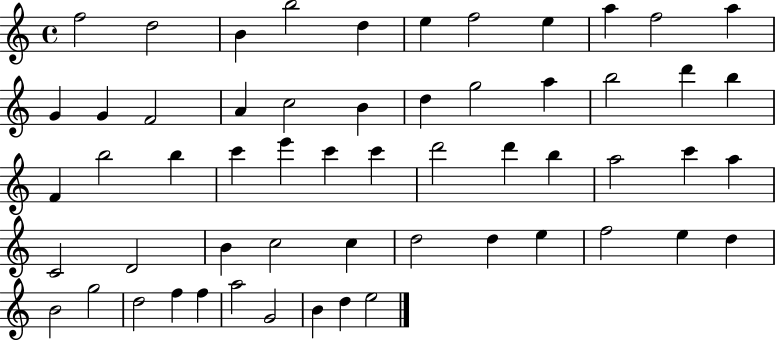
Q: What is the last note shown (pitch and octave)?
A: E5